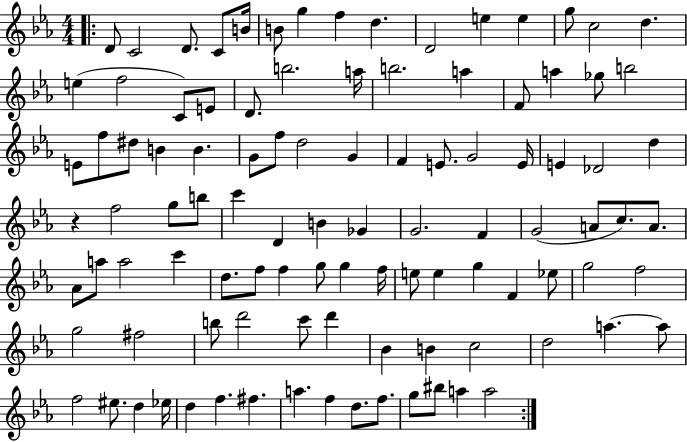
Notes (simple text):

D4/e C4/h D4/e. C4/e B4/s B4/e G5/q F5/q D5/q. D4/h E5/q E5/q G5/e C5/h D5/q. E5/q F5/h C4/e E4/e D4/e. B5/h. A5/s B5/h. A5/q F4/e A5/q Gb5/e B5/h E4/e F5/e D#5/e B4/q B4/q. G4/e F5/e D5/h G4/q F4/q E4/e. G4/h E4/s E4/q Db4/h D5/q R/q F5/h G5/e B5/e C6/q D4/q B4/q Gb4/q G4/h. F4/q G4/h A4/e C5/e. A4/e. Ab4/e A5/e A5/h C6/q D5/e. F5/e F5/q G5/e G5/q F5/s E5/e E5/q G5/q F4/q Eb5/e G5/h F5/h G5/h F#5/h B5/e D6/h C6/e D6/q Bb4/q B4/q C5/h D5/h A5/q. A5/e F5/h E#5/e. D5/q Eb5/s D5/q F5/q. F#5/q. A5/q. F5/q D5/e. F5/e. G5/e B#5/e A5/q A5/h